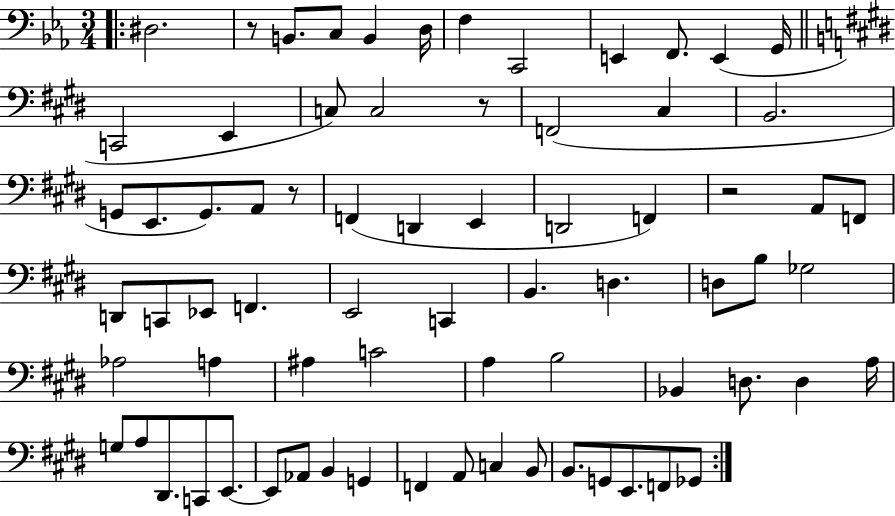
D#3/h. R/e B2/e. C3/e B2/q D3/s F3/q C2/h E2/q F2/e. E2/q G2/s C2/h E2/q C3/e C3/h R/e F2/h C#3/q B2/h. G2/e E2/e. G2/e. A2/e R/e F2/q D2/q E2/q D2/h F2/q R/h A2/e F2/e D2/e C2/e Eb2/e F2/q. E2/h C2/q B2/q. D3/q. D3/e B3/e Gb3/h Ab3/h A3/q A#3/q C4/h A3/q B3/h Bb2/q D3/e. D3/q A3/s G3/e A3/e D#2/e. C2/e E2/e. E2/e Ab2/e B2/q G2/q F2/q A2/e C3/q B2/e B2/e. G2/e E2/e. F2/e Gb2/e